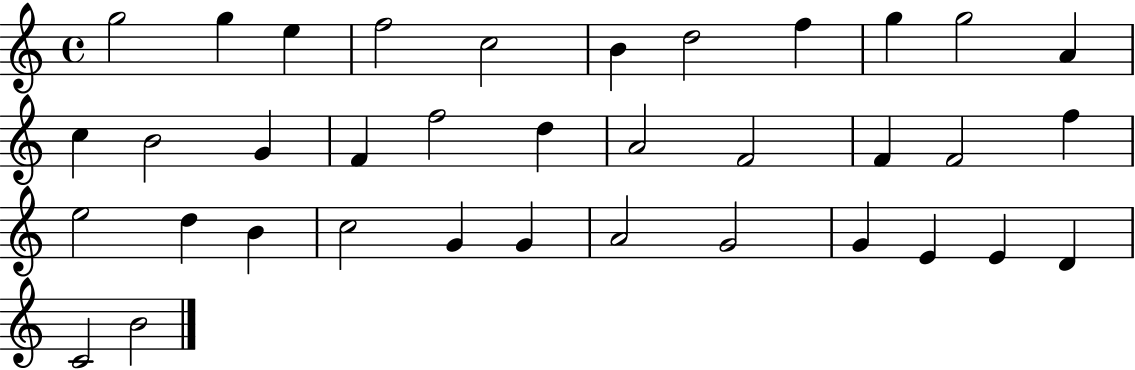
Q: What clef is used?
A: treble